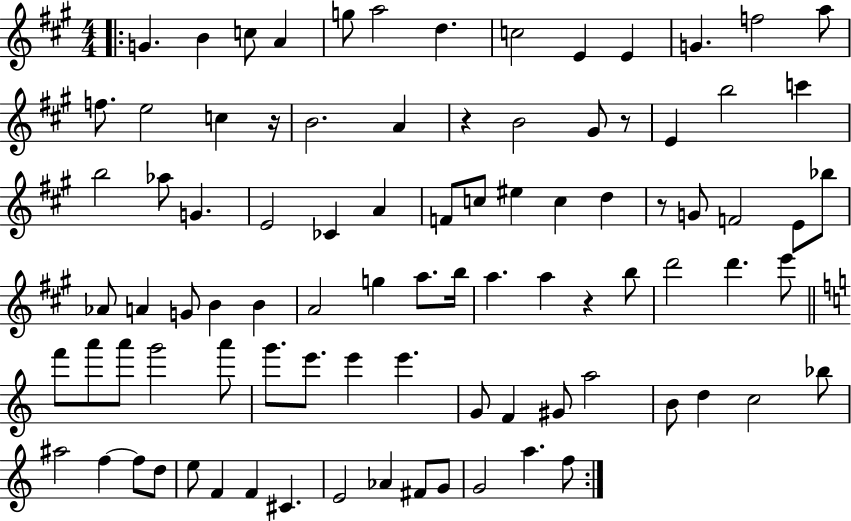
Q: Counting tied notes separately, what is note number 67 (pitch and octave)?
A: B4